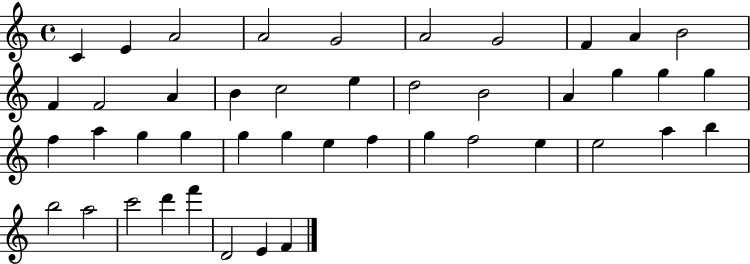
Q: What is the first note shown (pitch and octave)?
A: C4